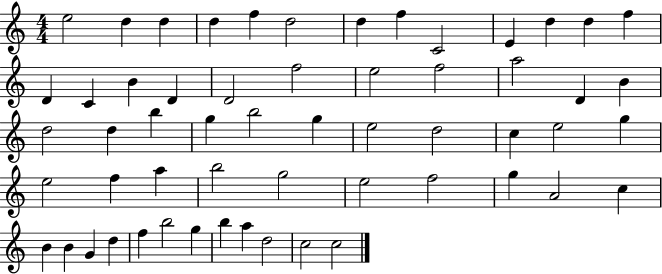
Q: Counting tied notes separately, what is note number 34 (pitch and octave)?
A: E5